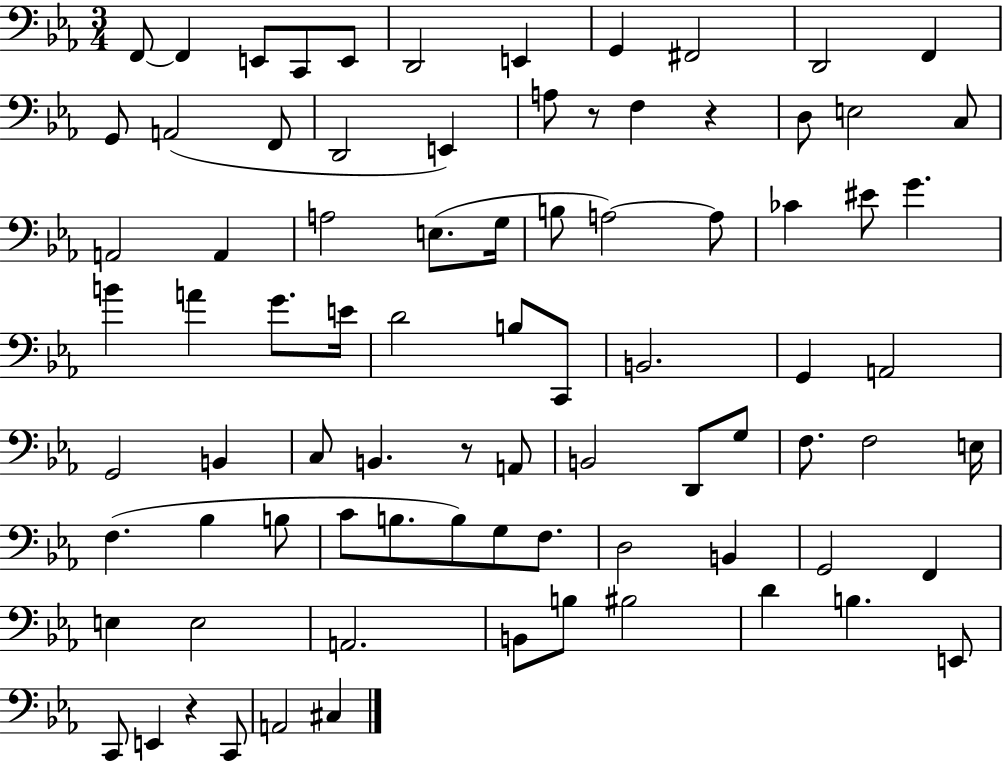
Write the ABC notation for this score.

X:1
T:
M:3/4
L:1/8
K:Eb clef=bass
F,,- F,,2 =E,, C,, =E,, | D,,4 =E,,2 | G,,2 ^F,,4 | D,,4 F,,2 |
G,, (=A,,4 F,, | D,,4 =E,,2) | =A, z F,2 z2 | D, =E,4 C, |
=A,,4 =A,,2 | =A,4 (=E,3/2 G,/2 | =B, =A,4-) =A, | _C2 ^E G3 |
=B2 =A2 G3/2 =E/2 | D4 =B, C,, | =B,,6 | G,,2 =A,,4 |
G,,4 =B,,2 | C, =B,,3 z =A,, | =B,,4 D,, G, | F,3/2 F,4 =E,/2 |
(F,3 B,2 =B, | C =B,3/2 =B,) G, F,3/2 | D,4 =B,,2 | G,,4 F,,2 |
=E,2 =E,4 | =A,,6 | =B,, =B, ^B,4 | D2 =B,3 =E,, |
C,, =E,,2 z2 C,, | =A,,4 ^C,2 |]